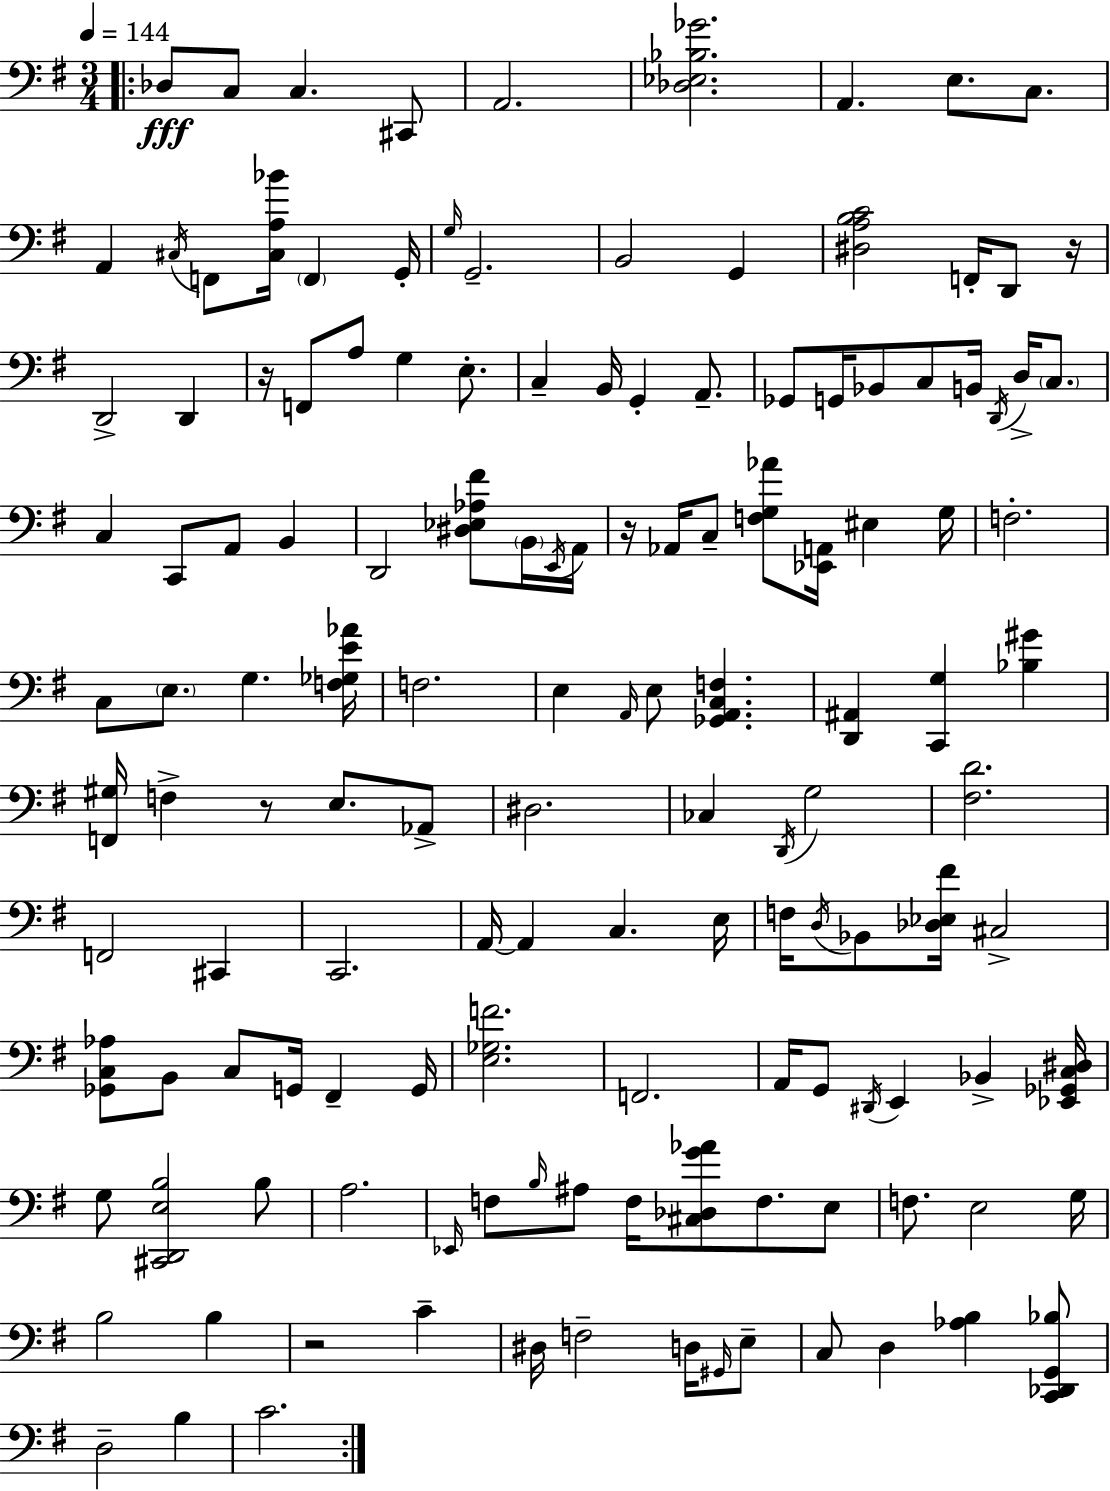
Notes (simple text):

Db3/e C3/e C3/q. C#2/e A2/h. [Db3,Eb3,Bb3,Gb4]/h. A2/q. E3/e. C3/e. A2/q {C#3/s} F2/e [C#3,A3,Bb4]/s F2/q G2/s {G3/s} G2/h. B2/h G2/q [D#3,A3,B3,C4]/h F2/s D2/e R/s D2/h D2/q R/s F2/e A3/e G3/q E3/e. C3/q B2/s G2/q A2/e. Gb2/e G2/s Bb2/e C3/e B2/s {D2/s} D3/s C3/e. C3/q C2/e A2/e B2/q D2/h [D#3,Eb3,Ab3,F#4]/e B2/s {E2/s} A2/s R/s Ab2/s C3/e [F3,G3,Ab4]/e [Eb2,A2]/s E#3/q G3/s F3/h. C3/e E3/e. G3/q. [F3,Gb3,E4,Ab4]/s F3/h. E3/q {A2/s} E3/e [Gb2,A2,C3,F3]/q. [D2,A#2]/q [C2,G3]/q [Bb3,G#4]/q [F2,G#3]/s F3/q R/e E3/e. Ab2/e D#3/h. Cb3/q {D2/s} G3/h [F#3,D4]/h. F2/h C#2/q C2/h. A2/s A2/q C3/q. E3/s F3/s {D3/s} Bb2/e [Db3,Eb3,F#4]/s C#3/h [Gb2,C3,Ab3]/e B2/e C3/e G2/s F#2/q G2/s [E3,Gb3,F4]/h. F2/h. A2/s G2/e {D#2/s} E2/q Bb2/q [Eb2,Gb2,C3,D#3]/s G3/e [C#2,D2,E3,B3]/h B3/e A3/h. {Eb2/s} F3/e {B3/s} A#3/e F3/s [C#3,Db3,G4,Ab4]/e F3/e. E3/e F3/e. E3/h G3/s B3/h B3/q R/h C4/q D#3/s F3/h D3/s {G#2/s} E3/e C3/e D3/q [Ab3,B3]/q [C2,Db2,G2,Bb3]/e D3/h B3/q C4/h.